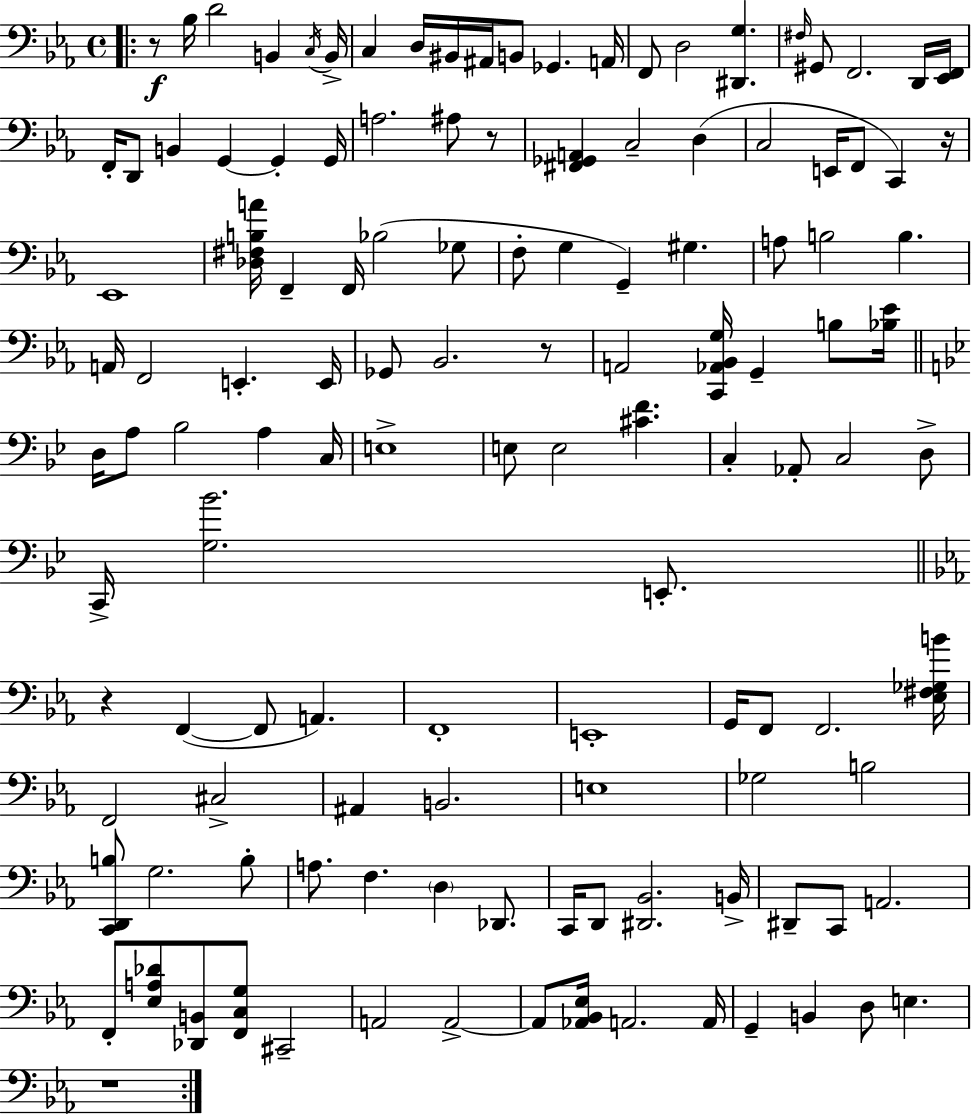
R/e Bb3/s D4/h B2/q {C3/s} B2/s C3/q D3/s B#2/s A#2/s B2/e Gb2/q. A2/s F2/e D3/h [D#2,G3]/q. {F#3/s} G#2/e F2/h. D2/s [Eb2,F2]/s F2/s D2/e B2/q G2/q G2/q G2/s A3/h. A#3/e R/e [F#2,Gb2,A2]/q C3/h D3/q C3/h E2/s F2/e C2/q R/s Eb2/w [Db3,F#3,B3,A4]/s F2/q F2/s Bb3/h Gb3/e F3/e G3/q G2/q G#3/q. A3/e B3/h B3/q. A2/s F2/h E2/q. E2/s Gb2/e Bb2/h. R/e A2/h [C2,Ab2,Bb2,G3]/s G2/q B3/e [Bb3,Eb4]/s D3/s A3/e Bb3/h A3/q C3/s E3/w E3/e E3/h [C#4,F4]/q. C3/q Ab2/e C3/h D3/e C2/s [G3,Bb4]/h. E2/e. R/q F2/q F2/e A2/q. F2/w E2/w G2/s F2/e F2/h. [Eb3,F#3,Gb3,B4]/s F2/h C#3/h A#2/q B2/h. E3/w Gb3/h B3/h [C2,D2,B3]/e G3/h. B3/e A3/e. F3/q. D3/q Db2/e. C2/s D2/e [D#2,Bb2]/h. B2/s D#2/e C2/e A2/h. F2/e [Eb3,A3,Db4]/e [Db2,B2]/e [F2,C3,G3]/e C#2/h A2/h A2/h A2/e [Ab2,Bb2,Eb3]/s A2/h. A2/s G2/q B2/q D3/e E3/q. R/w